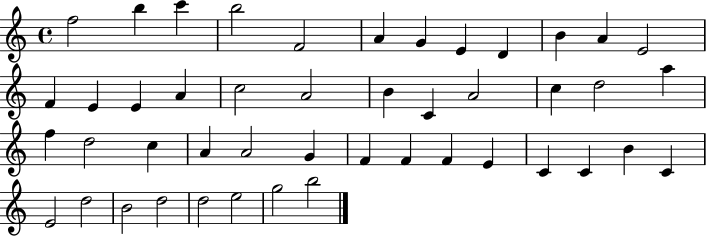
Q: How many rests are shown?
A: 0